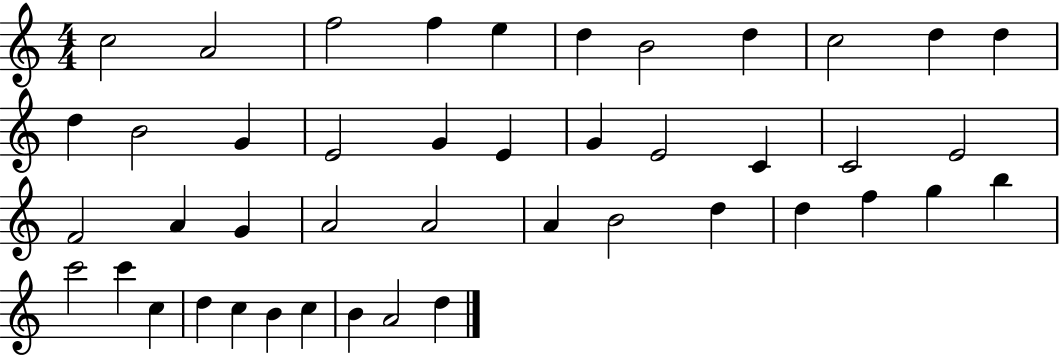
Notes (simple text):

C5/h A4/h F5/h F5/q E5/q D5/q B4/h D5/q C5/h D5/q D5/q D5/q B4/h G4/q E4/h G4/q E4/q G4/q E4/h C4/q C4/h E4/h F4/h A4/q G4/q A4/h A4/h A4/q B4/h D5/q D5/q F5/q G5/q B5/q C6/h C6/q C5/q D5/q C5/q B4/q C5/q B4/q A4/h D5/q